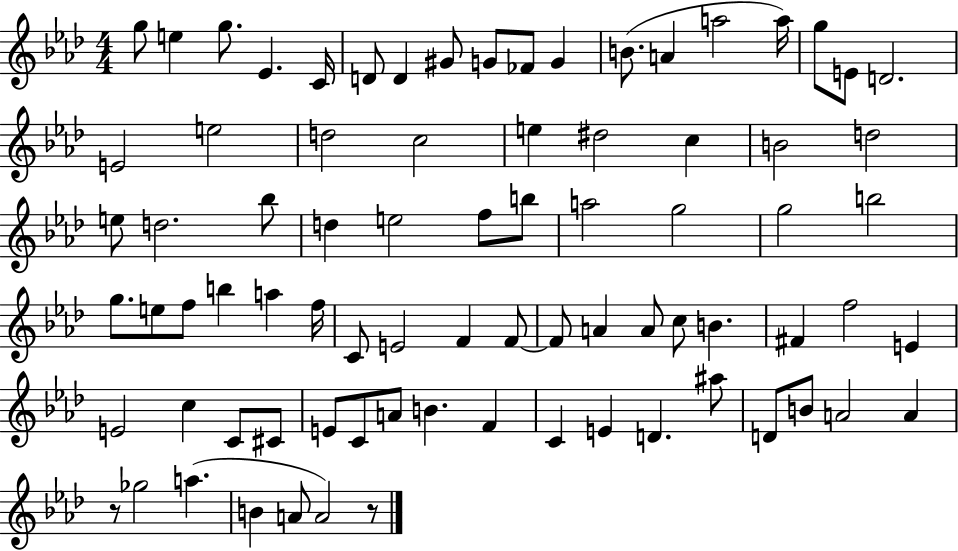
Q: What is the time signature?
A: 4/4